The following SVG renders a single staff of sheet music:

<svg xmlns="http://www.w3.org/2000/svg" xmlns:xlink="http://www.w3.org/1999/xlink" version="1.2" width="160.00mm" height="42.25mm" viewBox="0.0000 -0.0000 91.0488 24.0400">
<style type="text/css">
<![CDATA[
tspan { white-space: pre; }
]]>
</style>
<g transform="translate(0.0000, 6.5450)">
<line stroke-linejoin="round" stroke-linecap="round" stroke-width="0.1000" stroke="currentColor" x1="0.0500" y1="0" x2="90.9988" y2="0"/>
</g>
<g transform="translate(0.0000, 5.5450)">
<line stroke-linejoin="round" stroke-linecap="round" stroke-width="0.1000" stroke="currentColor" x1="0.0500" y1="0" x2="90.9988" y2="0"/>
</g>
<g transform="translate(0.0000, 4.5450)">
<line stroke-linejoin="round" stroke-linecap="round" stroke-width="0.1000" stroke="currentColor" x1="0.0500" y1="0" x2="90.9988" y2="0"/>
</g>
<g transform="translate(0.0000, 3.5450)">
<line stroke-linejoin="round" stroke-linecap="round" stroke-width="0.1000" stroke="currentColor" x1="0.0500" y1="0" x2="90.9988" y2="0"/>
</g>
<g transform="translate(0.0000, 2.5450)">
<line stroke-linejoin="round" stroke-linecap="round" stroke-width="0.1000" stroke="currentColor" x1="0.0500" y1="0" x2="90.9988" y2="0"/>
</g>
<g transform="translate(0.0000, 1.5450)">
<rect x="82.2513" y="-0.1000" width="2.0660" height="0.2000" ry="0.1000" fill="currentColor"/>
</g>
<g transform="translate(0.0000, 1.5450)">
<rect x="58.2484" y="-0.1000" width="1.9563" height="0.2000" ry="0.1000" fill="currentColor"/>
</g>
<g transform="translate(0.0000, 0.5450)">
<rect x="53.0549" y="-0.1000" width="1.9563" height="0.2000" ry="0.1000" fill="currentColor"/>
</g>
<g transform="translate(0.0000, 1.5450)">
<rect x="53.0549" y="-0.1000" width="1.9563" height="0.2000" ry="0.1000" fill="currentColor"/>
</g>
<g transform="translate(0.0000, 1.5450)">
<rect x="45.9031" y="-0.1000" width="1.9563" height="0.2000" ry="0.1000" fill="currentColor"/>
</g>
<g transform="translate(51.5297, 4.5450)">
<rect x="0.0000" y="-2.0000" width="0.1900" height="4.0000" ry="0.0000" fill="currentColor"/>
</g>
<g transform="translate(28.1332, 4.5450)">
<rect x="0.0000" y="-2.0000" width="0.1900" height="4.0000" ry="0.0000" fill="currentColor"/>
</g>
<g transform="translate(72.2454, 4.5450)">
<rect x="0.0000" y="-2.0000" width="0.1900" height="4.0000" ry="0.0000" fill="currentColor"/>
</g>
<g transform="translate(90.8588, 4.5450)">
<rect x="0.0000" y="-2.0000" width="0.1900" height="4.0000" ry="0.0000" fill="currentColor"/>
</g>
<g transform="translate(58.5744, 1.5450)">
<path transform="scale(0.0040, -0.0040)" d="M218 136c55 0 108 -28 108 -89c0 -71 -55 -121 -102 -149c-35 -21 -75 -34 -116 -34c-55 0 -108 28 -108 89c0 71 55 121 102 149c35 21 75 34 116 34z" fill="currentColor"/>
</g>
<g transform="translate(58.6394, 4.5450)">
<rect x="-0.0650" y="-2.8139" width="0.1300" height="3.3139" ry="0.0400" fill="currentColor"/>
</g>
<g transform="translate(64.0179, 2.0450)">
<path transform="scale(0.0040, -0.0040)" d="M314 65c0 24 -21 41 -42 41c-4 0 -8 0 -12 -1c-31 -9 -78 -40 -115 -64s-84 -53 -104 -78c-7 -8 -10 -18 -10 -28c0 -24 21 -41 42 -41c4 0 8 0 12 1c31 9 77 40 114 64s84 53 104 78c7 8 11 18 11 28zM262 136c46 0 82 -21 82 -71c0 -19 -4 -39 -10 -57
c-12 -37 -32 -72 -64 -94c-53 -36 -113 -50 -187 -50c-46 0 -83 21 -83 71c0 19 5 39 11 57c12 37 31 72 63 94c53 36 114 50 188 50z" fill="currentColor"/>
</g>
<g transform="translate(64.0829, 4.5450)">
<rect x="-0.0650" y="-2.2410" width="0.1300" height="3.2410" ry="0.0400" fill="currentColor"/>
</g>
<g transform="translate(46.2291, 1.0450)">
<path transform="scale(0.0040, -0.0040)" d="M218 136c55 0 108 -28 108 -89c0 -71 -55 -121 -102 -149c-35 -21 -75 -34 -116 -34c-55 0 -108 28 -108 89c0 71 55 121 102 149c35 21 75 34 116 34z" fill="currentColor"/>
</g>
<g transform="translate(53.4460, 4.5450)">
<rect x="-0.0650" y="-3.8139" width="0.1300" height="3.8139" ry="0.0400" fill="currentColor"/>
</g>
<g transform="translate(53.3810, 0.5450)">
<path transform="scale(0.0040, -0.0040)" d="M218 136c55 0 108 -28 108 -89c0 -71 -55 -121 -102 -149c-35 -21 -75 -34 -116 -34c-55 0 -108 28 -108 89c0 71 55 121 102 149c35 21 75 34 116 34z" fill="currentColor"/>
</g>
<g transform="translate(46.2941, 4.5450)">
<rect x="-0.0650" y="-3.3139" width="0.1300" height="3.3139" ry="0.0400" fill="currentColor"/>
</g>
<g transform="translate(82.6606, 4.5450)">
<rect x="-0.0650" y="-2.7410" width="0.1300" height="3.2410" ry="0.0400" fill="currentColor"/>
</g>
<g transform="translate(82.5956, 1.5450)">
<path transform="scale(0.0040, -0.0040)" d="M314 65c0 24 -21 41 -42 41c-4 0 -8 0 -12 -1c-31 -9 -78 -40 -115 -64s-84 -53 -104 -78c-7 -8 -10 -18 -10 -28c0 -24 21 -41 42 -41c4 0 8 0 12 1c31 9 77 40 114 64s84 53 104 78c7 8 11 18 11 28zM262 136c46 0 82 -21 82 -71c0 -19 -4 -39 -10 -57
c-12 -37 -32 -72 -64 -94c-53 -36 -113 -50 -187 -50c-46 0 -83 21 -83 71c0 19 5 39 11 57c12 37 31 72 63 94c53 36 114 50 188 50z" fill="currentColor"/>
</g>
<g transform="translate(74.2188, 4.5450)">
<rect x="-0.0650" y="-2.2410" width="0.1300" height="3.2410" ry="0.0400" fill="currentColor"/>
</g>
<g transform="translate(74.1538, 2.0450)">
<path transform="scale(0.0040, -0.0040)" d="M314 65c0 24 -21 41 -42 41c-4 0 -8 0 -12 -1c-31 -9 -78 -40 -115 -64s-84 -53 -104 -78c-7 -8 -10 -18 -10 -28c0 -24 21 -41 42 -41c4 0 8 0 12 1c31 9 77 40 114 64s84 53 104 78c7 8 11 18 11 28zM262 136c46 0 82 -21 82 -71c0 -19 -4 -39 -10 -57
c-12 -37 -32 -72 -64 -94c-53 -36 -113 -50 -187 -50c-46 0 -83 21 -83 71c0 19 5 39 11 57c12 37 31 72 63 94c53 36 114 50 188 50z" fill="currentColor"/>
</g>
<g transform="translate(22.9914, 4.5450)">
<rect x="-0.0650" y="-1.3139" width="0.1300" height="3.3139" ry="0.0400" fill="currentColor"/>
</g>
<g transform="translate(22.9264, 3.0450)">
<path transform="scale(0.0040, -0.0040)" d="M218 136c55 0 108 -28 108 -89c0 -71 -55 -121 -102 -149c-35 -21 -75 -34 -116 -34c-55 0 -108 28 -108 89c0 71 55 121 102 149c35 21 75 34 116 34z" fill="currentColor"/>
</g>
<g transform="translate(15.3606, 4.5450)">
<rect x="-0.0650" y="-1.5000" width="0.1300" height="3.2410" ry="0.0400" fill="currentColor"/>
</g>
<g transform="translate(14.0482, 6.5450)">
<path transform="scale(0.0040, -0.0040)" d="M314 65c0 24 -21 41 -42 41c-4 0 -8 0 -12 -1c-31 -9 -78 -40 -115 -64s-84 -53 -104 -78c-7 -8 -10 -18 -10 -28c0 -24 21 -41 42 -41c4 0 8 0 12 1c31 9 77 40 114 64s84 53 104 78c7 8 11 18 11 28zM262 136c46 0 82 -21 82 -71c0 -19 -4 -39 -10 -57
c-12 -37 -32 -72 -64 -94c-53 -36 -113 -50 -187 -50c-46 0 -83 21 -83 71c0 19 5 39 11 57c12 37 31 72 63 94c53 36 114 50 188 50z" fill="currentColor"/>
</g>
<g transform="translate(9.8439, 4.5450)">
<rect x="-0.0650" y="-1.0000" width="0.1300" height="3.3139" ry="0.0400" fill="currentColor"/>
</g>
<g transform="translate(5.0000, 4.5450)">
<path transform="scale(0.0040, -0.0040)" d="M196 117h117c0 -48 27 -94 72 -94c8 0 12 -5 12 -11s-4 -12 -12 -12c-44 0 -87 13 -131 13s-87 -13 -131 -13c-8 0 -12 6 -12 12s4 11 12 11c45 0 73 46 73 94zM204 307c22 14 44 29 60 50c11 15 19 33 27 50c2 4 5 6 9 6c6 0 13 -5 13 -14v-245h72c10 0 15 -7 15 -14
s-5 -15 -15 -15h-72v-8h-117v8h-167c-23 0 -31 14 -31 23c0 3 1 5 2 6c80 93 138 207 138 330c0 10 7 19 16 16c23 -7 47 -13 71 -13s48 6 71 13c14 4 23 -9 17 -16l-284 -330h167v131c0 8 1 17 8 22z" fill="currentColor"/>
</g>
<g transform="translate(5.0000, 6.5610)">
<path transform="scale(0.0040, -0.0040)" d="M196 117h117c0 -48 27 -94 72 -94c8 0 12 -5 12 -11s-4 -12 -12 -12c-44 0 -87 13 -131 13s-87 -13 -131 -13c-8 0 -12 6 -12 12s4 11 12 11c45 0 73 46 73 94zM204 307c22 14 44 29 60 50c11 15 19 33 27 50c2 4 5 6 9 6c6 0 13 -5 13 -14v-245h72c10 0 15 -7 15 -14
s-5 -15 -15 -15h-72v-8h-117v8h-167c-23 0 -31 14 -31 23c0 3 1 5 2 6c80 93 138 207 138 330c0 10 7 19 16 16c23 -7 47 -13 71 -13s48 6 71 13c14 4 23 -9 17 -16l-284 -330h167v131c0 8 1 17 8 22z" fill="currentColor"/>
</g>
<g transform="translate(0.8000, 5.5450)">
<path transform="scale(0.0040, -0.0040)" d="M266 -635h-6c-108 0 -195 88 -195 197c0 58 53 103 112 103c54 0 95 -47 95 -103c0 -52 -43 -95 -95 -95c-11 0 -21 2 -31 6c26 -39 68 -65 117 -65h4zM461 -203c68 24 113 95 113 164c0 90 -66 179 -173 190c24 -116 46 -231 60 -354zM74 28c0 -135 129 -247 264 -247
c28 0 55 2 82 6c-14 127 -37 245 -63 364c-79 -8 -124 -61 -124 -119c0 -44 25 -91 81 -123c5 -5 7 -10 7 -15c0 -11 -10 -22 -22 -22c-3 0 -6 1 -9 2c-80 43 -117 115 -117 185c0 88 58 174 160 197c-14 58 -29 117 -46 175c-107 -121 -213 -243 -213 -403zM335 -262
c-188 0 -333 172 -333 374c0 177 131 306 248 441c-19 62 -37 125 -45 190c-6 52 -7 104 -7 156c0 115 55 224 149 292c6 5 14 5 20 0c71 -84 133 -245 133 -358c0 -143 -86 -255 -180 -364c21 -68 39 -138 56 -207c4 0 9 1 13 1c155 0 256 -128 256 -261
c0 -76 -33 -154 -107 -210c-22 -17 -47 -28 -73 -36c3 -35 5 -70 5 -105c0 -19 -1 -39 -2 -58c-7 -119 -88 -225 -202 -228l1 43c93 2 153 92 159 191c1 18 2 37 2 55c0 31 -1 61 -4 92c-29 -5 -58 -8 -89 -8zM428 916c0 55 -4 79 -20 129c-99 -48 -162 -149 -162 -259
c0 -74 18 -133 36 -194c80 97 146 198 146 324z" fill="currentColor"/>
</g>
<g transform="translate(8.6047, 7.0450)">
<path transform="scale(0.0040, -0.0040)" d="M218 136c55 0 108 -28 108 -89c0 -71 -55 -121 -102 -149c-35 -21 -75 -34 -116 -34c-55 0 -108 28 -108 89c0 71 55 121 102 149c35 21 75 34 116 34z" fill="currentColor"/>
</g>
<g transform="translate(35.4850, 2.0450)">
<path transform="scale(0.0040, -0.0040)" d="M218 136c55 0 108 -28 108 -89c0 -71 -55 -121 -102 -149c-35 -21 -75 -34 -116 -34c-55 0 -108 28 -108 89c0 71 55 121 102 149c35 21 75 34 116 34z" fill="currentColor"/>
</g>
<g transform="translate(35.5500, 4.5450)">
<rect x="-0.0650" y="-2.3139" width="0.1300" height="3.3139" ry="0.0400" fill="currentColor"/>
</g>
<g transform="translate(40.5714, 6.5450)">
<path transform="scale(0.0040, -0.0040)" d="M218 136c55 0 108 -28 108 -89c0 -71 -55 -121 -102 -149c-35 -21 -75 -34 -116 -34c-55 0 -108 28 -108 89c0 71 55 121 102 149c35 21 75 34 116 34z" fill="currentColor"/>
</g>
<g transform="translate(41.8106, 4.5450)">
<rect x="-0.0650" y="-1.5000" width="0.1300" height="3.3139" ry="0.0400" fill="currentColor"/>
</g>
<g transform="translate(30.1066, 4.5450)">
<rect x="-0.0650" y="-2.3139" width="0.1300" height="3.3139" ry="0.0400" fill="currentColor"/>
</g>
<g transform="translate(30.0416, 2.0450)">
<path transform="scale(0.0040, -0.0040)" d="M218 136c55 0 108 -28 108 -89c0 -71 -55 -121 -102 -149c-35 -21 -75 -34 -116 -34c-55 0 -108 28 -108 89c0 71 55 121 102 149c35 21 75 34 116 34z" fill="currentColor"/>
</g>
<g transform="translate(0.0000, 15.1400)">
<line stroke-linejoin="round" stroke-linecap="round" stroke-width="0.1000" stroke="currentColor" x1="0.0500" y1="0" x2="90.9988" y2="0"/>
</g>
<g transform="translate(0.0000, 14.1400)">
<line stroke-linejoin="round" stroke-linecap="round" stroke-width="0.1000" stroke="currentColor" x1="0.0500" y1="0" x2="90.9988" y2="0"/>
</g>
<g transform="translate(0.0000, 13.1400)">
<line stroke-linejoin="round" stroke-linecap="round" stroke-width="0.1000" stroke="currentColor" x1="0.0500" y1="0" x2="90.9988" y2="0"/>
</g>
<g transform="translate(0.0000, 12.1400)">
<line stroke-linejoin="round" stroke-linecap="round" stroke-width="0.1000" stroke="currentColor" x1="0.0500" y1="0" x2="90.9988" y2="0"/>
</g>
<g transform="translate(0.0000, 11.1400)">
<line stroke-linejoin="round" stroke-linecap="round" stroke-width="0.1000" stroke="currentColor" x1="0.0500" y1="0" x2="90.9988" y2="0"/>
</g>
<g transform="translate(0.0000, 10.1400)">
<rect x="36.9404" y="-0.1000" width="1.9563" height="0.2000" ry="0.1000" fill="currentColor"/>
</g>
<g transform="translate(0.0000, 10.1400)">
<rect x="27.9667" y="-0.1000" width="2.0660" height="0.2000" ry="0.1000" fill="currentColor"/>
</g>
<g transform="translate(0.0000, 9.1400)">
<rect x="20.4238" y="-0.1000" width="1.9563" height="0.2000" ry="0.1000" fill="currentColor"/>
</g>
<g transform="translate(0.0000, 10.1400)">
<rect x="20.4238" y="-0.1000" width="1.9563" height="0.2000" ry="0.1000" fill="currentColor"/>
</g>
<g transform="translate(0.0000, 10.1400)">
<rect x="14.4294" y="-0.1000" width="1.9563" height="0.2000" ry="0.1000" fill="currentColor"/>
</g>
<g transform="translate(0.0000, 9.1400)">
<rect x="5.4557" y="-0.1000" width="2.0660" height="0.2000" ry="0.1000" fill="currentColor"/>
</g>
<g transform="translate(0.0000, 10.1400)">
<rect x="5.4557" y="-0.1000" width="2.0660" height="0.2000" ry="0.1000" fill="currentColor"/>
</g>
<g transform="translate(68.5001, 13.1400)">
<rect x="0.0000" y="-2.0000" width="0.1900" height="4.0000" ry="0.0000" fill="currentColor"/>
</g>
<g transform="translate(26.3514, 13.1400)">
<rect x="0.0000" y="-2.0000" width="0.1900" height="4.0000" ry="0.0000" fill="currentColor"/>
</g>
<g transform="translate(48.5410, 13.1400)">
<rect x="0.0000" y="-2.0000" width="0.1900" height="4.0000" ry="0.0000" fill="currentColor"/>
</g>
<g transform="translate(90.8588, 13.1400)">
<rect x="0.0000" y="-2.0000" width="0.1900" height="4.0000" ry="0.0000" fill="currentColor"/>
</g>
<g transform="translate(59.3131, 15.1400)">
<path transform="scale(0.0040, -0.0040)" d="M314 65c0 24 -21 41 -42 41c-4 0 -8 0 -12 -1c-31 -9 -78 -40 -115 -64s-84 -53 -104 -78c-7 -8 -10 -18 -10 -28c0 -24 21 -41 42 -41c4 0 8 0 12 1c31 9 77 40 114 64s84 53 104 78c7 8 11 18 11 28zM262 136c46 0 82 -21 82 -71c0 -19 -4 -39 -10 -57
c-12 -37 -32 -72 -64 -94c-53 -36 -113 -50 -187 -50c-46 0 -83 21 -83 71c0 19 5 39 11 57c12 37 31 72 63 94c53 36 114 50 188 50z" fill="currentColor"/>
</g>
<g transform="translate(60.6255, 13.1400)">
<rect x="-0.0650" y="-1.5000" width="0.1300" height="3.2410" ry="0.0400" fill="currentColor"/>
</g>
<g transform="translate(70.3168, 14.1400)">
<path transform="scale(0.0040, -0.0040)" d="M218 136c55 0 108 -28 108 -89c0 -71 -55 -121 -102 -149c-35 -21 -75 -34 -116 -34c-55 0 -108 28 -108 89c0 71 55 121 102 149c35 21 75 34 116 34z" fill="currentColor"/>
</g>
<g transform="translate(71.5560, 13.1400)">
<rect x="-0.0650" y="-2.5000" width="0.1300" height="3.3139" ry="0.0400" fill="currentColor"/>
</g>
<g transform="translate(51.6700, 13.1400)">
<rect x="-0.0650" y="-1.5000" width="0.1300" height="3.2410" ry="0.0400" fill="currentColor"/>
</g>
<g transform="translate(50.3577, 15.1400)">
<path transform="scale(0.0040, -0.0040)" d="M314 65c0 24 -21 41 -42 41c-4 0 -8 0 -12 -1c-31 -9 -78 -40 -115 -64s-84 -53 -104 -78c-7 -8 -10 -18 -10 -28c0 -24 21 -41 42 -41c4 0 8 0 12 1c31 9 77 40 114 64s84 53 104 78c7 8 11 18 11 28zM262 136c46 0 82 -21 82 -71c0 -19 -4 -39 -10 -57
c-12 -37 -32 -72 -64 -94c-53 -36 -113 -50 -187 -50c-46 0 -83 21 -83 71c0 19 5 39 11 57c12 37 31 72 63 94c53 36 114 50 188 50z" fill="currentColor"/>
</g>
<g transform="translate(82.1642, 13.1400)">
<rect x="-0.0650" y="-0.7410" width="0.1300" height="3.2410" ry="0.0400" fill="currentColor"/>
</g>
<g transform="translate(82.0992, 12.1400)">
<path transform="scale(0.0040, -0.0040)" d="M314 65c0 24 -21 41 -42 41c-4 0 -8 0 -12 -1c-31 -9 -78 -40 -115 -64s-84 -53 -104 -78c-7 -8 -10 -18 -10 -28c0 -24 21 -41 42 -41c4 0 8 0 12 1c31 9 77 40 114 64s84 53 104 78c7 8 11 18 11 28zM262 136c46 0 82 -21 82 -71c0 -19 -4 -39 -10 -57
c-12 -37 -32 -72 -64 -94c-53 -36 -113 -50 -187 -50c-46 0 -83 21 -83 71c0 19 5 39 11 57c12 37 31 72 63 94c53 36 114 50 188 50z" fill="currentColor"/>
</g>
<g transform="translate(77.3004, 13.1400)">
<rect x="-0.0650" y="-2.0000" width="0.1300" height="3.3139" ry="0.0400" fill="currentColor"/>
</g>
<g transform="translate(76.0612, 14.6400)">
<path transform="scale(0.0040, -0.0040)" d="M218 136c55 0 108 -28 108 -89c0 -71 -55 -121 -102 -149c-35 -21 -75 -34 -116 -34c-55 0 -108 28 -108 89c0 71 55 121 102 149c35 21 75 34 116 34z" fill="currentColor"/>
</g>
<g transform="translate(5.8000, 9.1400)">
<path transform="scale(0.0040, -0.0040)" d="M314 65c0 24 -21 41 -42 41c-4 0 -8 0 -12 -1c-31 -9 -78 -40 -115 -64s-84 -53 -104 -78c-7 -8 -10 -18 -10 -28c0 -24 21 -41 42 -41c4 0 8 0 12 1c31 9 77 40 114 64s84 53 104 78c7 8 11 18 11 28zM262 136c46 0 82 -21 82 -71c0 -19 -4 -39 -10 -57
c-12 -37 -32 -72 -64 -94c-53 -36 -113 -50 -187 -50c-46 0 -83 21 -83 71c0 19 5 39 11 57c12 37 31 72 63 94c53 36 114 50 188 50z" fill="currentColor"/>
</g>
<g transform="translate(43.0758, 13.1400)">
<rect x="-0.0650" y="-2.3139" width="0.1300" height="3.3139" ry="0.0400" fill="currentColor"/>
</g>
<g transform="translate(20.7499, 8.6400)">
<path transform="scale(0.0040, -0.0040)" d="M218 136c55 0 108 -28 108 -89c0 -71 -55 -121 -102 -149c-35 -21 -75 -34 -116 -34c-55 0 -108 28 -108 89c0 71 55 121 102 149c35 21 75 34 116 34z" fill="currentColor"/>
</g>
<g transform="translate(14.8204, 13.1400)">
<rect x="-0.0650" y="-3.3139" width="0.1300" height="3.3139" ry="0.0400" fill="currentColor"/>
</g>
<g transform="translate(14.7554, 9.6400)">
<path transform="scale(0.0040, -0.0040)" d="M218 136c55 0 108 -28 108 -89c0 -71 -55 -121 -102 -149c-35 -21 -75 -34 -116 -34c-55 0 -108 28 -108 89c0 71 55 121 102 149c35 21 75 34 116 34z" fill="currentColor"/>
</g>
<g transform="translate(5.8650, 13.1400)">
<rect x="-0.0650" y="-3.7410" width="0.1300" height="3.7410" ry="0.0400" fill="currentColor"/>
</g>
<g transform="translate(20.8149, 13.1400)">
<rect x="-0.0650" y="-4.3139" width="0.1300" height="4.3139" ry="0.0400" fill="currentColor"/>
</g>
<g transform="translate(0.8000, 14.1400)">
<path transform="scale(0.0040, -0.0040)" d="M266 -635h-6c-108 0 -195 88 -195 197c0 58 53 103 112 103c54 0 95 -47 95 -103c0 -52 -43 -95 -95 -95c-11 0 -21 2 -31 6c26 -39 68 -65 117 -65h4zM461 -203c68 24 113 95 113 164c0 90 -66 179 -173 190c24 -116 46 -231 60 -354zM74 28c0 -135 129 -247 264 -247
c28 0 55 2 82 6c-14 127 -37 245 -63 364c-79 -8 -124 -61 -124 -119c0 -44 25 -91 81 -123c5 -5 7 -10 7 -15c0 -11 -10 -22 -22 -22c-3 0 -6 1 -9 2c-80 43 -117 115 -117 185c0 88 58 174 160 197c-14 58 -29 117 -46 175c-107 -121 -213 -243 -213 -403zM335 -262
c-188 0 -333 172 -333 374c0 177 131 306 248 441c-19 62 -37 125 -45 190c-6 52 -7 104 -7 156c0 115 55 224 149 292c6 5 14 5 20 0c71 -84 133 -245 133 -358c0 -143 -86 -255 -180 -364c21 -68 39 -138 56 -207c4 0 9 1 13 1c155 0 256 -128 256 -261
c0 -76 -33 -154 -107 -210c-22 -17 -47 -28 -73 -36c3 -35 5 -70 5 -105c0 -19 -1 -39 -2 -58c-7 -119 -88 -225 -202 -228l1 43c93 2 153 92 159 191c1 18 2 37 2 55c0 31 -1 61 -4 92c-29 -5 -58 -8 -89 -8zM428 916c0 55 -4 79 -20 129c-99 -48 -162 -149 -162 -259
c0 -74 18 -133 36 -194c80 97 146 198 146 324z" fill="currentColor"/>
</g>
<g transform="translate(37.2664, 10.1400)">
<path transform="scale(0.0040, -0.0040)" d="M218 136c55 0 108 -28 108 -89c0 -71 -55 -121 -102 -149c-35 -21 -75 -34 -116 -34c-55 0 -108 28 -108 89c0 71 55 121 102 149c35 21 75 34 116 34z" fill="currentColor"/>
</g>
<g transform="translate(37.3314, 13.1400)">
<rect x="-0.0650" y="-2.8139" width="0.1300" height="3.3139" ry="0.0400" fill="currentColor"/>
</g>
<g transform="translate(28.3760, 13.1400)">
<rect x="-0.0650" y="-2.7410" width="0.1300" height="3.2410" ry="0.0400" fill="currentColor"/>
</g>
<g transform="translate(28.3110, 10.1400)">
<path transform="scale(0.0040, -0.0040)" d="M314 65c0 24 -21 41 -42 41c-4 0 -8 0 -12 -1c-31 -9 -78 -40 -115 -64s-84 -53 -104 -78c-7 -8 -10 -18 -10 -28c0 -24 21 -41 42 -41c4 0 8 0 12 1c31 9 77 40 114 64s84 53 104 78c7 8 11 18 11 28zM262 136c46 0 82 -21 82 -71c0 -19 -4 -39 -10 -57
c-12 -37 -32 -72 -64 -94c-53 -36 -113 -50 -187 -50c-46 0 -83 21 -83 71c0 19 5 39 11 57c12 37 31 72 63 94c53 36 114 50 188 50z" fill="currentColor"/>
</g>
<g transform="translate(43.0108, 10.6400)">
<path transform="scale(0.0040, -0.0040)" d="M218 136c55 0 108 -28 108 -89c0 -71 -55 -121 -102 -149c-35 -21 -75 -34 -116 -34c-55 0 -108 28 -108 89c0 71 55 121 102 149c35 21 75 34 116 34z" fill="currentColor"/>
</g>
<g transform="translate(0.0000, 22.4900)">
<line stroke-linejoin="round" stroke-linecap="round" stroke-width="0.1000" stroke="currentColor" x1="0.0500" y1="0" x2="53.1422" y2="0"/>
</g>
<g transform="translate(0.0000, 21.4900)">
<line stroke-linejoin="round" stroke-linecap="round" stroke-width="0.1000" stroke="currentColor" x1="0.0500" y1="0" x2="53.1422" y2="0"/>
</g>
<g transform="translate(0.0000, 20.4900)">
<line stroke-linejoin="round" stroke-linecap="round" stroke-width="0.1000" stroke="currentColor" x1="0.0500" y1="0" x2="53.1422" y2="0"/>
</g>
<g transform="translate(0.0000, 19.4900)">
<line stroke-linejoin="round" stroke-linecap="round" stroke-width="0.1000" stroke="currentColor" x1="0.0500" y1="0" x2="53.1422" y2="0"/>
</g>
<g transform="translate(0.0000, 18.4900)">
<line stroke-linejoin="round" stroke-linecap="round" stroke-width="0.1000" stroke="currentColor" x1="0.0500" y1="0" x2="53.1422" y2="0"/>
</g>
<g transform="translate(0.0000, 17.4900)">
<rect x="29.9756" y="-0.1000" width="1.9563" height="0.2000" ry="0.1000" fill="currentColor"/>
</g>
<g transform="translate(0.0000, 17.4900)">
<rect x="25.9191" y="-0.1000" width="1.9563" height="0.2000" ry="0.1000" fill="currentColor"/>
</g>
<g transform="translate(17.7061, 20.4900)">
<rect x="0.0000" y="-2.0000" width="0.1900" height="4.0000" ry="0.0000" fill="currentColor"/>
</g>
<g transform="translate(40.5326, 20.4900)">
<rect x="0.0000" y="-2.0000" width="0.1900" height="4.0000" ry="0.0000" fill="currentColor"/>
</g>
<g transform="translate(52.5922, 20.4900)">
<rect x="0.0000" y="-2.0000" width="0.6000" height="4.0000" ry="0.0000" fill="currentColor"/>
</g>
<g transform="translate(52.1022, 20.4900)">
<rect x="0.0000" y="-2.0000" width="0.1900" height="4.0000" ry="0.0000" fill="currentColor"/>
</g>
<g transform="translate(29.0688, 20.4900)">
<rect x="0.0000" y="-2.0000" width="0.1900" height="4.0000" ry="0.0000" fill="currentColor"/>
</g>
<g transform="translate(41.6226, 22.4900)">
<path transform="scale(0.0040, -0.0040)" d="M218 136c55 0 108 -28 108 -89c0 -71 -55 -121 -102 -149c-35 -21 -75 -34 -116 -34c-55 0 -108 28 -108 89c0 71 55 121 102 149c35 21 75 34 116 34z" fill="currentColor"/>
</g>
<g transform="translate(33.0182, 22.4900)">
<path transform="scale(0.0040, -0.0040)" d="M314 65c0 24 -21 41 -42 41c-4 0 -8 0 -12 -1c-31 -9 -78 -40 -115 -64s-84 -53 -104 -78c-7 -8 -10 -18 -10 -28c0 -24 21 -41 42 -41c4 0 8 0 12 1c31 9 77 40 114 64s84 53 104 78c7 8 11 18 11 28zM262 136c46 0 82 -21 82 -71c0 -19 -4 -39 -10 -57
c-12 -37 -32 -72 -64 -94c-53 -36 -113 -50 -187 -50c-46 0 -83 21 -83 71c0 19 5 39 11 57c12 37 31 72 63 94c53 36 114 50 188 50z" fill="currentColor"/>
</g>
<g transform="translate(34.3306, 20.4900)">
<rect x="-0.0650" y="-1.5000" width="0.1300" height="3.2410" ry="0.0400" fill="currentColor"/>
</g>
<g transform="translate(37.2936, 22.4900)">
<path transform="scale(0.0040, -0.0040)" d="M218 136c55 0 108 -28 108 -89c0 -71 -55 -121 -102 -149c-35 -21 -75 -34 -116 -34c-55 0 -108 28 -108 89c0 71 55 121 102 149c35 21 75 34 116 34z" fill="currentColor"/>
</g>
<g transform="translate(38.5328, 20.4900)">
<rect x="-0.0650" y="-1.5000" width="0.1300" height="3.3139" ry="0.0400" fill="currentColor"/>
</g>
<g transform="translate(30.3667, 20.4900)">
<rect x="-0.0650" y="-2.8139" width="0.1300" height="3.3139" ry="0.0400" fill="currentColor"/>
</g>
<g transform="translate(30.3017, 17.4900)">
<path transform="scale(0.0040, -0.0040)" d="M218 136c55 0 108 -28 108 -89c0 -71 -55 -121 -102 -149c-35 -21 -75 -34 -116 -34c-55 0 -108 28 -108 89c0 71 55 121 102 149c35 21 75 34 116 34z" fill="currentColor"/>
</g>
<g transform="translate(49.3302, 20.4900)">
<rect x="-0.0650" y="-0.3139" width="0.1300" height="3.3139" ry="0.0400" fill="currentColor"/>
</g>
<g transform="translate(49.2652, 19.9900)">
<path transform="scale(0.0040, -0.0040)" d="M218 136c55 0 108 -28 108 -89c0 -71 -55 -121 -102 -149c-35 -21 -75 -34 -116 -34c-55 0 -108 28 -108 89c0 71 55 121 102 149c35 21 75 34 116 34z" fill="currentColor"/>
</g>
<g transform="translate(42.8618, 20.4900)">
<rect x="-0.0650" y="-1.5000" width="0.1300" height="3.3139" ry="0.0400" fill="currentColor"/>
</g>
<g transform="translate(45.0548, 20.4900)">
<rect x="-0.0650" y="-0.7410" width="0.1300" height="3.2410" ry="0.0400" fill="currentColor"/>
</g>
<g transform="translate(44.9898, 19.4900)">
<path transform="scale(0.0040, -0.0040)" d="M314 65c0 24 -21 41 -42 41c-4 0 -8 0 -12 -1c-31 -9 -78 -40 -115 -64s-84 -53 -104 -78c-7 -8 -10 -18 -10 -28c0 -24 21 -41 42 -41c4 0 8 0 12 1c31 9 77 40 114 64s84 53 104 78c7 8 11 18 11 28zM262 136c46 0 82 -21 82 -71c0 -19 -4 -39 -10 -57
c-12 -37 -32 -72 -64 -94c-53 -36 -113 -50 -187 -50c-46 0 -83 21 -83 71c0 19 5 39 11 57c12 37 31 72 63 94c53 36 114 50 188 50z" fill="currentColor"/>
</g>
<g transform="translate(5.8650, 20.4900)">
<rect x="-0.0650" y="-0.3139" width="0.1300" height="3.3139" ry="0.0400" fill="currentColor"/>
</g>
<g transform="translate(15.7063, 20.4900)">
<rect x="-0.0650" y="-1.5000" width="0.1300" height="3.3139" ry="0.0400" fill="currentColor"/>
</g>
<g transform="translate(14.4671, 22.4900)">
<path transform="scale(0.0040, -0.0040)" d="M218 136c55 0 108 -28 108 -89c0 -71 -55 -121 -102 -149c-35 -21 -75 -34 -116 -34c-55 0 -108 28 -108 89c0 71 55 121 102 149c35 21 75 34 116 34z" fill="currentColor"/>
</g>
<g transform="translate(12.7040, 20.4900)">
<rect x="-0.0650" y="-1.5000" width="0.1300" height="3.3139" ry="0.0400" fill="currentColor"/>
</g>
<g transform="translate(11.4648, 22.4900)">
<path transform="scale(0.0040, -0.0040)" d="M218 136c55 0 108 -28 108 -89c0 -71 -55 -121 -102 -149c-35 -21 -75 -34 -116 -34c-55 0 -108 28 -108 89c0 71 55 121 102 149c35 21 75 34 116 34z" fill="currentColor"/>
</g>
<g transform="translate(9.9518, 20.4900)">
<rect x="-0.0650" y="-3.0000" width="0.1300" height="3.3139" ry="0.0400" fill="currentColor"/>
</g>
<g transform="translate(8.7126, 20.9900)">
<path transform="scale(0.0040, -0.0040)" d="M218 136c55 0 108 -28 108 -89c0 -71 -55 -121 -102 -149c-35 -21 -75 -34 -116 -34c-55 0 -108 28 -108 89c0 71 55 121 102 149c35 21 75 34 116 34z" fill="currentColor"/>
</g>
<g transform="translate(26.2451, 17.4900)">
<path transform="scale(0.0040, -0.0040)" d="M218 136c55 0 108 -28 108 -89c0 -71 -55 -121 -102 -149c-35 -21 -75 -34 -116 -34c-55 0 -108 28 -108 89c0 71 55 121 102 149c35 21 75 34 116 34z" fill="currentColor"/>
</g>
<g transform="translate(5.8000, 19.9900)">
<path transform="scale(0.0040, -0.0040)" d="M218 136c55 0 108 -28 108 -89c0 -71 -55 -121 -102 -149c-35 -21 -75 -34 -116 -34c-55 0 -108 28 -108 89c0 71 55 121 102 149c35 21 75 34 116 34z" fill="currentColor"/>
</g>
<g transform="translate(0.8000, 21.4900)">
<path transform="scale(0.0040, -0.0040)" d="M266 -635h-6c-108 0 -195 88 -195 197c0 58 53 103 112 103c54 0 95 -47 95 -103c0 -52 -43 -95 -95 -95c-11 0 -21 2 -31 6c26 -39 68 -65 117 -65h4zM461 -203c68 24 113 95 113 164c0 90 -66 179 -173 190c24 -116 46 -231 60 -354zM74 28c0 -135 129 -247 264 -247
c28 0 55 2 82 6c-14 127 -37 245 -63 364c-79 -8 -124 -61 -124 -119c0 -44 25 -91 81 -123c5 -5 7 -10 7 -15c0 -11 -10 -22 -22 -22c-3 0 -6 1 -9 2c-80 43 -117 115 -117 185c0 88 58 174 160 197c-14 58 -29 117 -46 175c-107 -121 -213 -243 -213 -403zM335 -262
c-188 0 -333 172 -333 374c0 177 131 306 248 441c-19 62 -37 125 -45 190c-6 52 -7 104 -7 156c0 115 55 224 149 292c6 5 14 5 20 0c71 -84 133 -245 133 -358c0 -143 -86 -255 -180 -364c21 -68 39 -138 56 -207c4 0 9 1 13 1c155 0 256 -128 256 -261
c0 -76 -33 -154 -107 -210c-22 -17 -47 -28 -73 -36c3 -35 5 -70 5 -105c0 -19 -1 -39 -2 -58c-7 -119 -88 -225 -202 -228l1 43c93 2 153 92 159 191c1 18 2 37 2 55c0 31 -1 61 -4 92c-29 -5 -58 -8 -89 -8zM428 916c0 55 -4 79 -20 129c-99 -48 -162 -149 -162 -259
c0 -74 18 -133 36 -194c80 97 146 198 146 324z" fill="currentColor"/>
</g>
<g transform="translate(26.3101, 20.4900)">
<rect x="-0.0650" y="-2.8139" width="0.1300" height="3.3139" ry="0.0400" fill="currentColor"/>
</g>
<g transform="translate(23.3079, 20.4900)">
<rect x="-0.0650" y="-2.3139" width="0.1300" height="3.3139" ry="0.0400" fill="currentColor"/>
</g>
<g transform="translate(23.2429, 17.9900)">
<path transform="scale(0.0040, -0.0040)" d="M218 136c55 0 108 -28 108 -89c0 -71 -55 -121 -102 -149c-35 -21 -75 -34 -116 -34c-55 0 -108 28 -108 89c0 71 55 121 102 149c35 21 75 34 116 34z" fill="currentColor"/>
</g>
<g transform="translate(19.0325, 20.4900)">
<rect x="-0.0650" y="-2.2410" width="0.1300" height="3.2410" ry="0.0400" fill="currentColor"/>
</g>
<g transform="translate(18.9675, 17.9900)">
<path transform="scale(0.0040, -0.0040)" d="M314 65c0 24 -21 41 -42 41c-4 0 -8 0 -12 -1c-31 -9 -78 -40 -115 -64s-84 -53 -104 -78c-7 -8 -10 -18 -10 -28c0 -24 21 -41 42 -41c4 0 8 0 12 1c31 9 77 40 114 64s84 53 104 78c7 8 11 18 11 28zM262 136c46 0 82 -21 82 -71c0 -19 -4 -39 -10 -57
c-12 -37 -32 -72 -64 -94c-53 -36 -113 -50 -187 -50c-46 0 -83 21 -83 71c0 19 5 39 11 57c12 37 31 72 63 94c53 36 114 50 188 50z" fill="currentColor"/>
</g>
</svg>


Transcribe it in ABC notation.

X:1
T:
M:4/4
L:1/8
K:C
D2 E4 e2 | g2 g2 E2 b2 | c'2 a2 g4 | g4 a4 |
c'4 b2 d'2 | a4 a2 g2 | E4 E4 | G2 F2 d4 |
c2 A2 E2 E2 | g4 g2 a2 | a2 E4 E2 | E2 d4 c2 |]